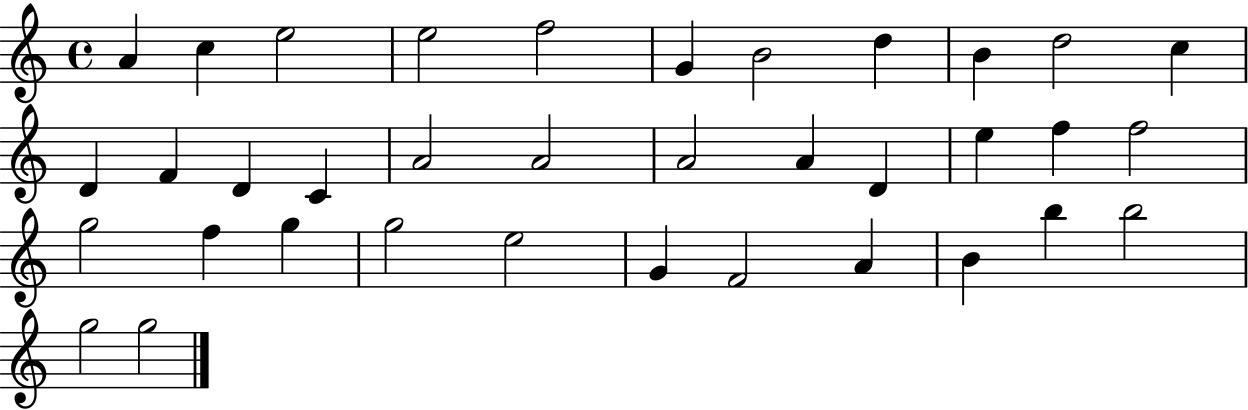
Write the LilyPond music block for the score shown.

{
  \clef treble
  \time 4/4
  \defaultTimeSignature
  \key c \major
  a'4 c''4 e''2 | e''2 f''2 | g'4 b'2 d''4 | b'4 d''2 c''4 | \break d'4 f'4 d'4 c'4 | a'2 a'2 | a'2 a'4 d'4 | e''4 f''4 f''2 | \break g''2 f''4 g''4 | g''2 e''2 | g'4 f'2 a'4 | b'4 b''4 b''2 | \break g''2 g''2 | \bar "|."
}